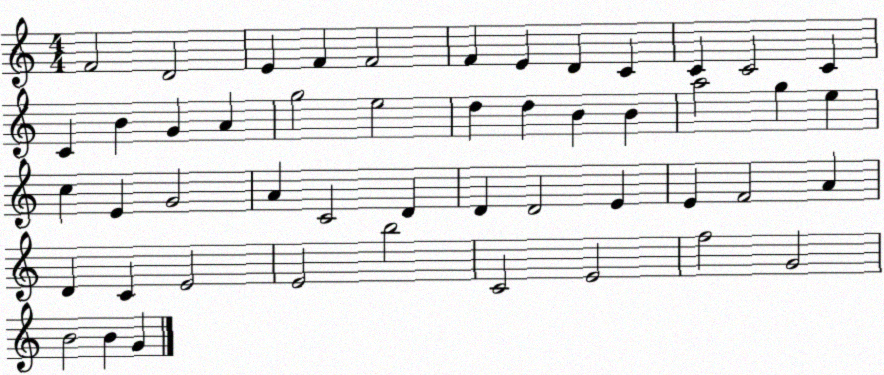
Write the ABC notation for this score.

X:1
T:
M:4/4
L:1/8
K:C
F4 D4 | E2 F2 F4 | F2 E2 D2 C2 | C2 C4 C2 |
C2 B2 G2 A2 | g4 e4 | d2 d2 B2 B2 | a4 g2 e2 |
c2 E2 G4 | A2 C4 D2 | D2 D4 E2 | E2 F4 A2 |
D2 C2 E4 | E4 b4 | C4 E4 | f4 G4 |
B4 B2 G2 |]